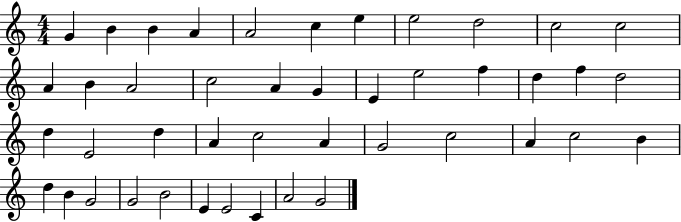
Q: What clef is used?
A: treble